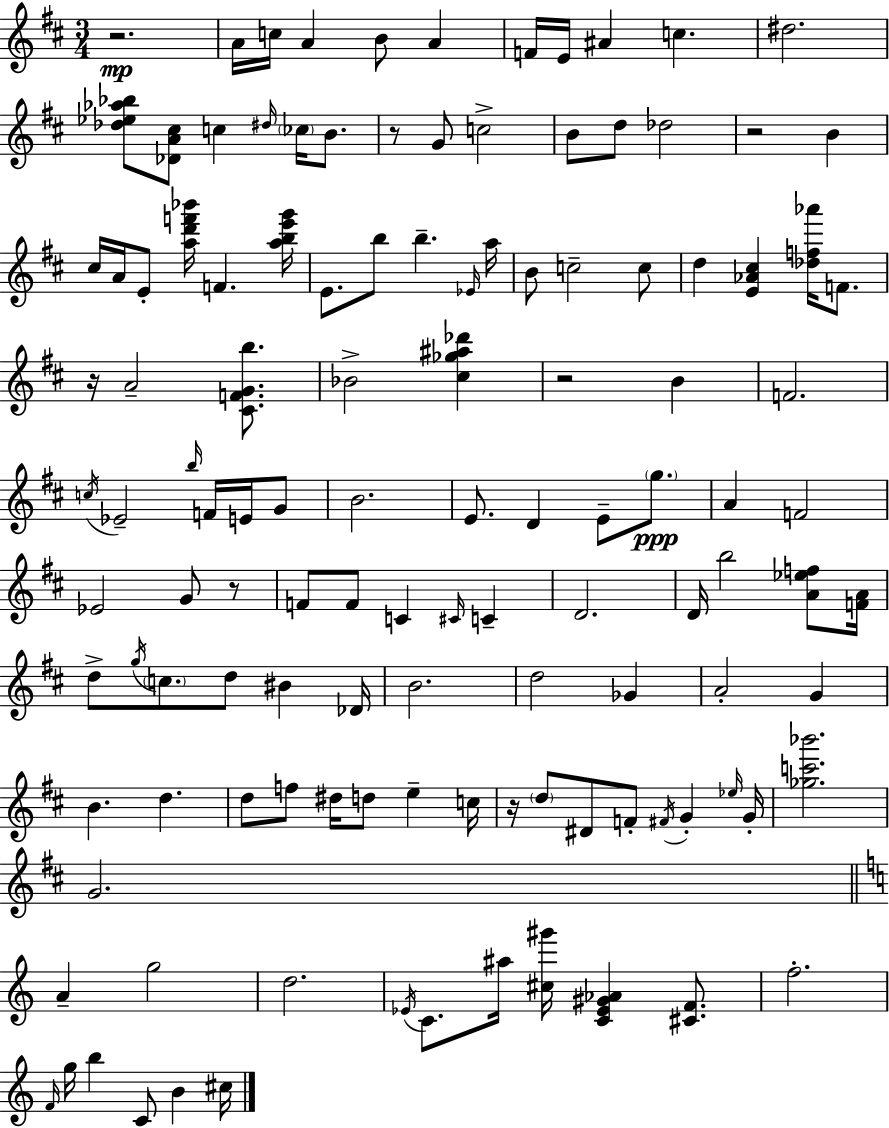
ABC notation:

X:1
T:
M:3/4
L:1/8
K:D
!mp!z6 | A/2 =c/2 A2 B A2 | =F/2 E/2 ^A2 =c3 | ^d6 |
[_d_e_a_b] [_D=Ac] =c2 {^d/2} _c/2 =B3/2 | z G !accent!=c4 | B d _d4 | z4 B2 |
c/2 A/2 .E [ad'=f'_b']/2 =F3 [a=be'g']/2 | E3/2 b !tenuto!b3 {_E/2} a/2 | B !tenuto!=c4 =c | d2 [E_Ac]2 [_d=f_a']/2 =F3/2 |
z/2 !tenuto!A4 [C=FGb]3/2 | !accent!_B4 [c_g^a_d']2 | z4 B2 | =F6 |
{/=c/2} !tenuto!_E4 {b/2} =F/2 =E/2 G | B6 | E3/2 D2 !tenuto!E !ppp!g3/2 | A2 =F4 |
_E4 G z | =F =F =C2 {^C/2} !tenuto!=C2 | D6 | D/2 b4 [A_e=f] [=FA]/2 |
!accent!d {/g/2} =c3/2 d ^B2 _D/2 | B6 | d4 _G2 | .A4 G2 |
B3 d3 | d =f ^d/2 =d !tenuto!e2 =c/2 | z/2 d ^D .=F {/^F/2} .G2 {_e/2} .G/2 | [_g=c'_b']6 |
G6 ||
K:C
!tenuto!A2 g4 | d6 | {/_E/2} C3/2 ^a/2 [^c^g']/2 [=C_E^G_A]2 [^CF]3/2 | .f6 |
{F/2} g/2 b2 C B2 ^c/2 |]